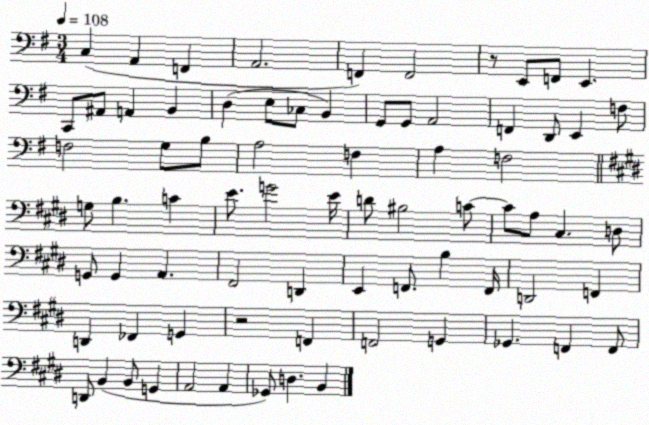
X:1
T:
M:3/4
L:1/8
Q:1/4=108
K:G clef=bass
(C,2 A,,2 =F,,2 | A,,6 | =F,,2) =F,,4 | z E,, =F,, E,,3 |
C,, ^A,, =A,,2 B,,2 | (D,2 E, _C, B,,2) | G,, G,, A,,4 | =F,,2 D,, E,,2 =F, |
=F,4 G, B, | A,4 =F,2 | A,2 =F,4 ||
K:E clef=bass
=G, B,3 =C2 | E3/2 =G4 E/2 | =D ^B,4 =C- | =C A, ^C,3 =D, |
=G,, =G,,2 A,,3 | F,,4 =D,,2 | E,,2 =F,,3/2 B,2 =F,,/2 | =D,,4 =F,,2 |
=D,,2 _F,,2 =G,,2 | z4 =F,,2 | =F,,4 =G,,2 | _G,,3 =F,,2 =F,, |
=D,, (B,,2 B,, =G,,2 | A,,4 A,,2 | _G,,) =D,3 B,,2 |]